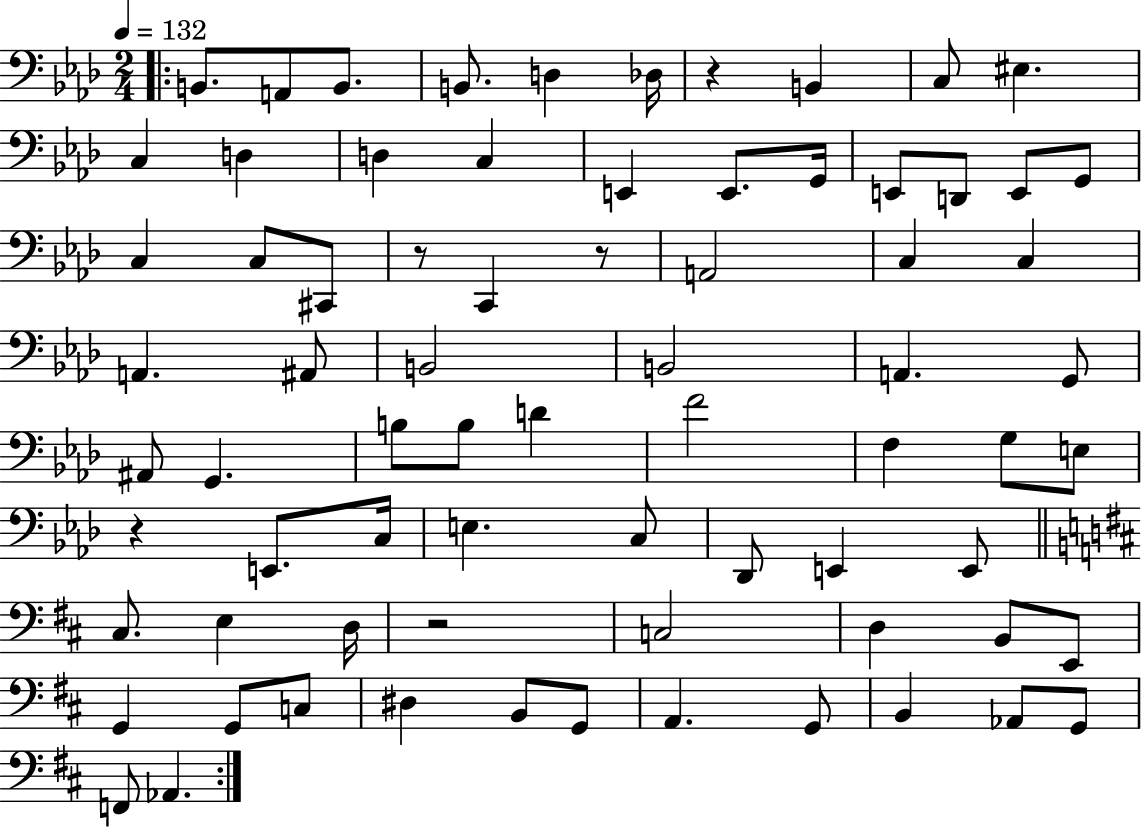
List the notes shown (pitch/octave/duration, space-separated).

B2/e. A2/e B2/e. B2/e. D3/q Db3/s R/q B2/q C3/e E#3/q. C3/q D3/q D3/q C3/q E2/q E2/e. G2/s E2/e D2/e E2/e G2/e C3/q C3/e C#2/e R/e C2/q R/e A2/h C3/q C3/q A2/q. A#2/e B2/h B2/h A2/q. G2/e A#2/e G2/q. B3/e B3/e D4/q F4/h F3/q G3/e E3/e R/q E2/e. C3/s E3/q. C3/e Db2/e E2/q E2/e C#3/e. E3/q D3/s R/h C3/h D3/q B2/e E2/e G2/q G2/e C3/e D#3/q B2/e G2/e A2/q. G2/e B2/q Ab2/e G2/e F2/e Ab2/q.